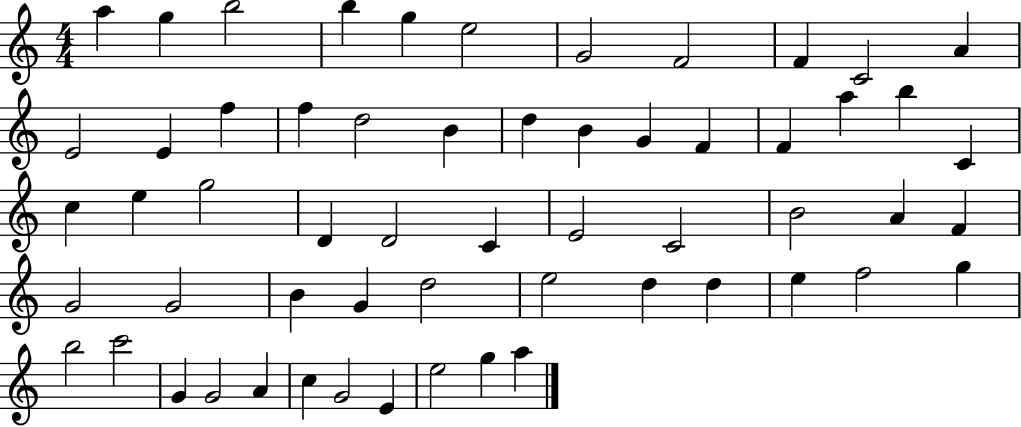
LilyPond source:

{
  \clef treble
  \numericTimeSignature
  \time 4/4
  \key c \major
  a''4 g''4 b''2 | b''4 g''4 e''2 | g'2 f'2 | f'4 c'2 a'4 | \break e'2 e'4 f''4 | f''4 d''2 b'4 | d''4 b'4 g'4 f'4 | f'4 a''4 b''4 c'4 | \break c''4 e''4 g''2 | d'4 d'2 c'4 | e'2 c'2 | b'2 a'4 f'4 | \break g'2 g'2 | b'4 g'4 d''2 | e''2 d''4 d''4 | e''4 f''2 g''4 | \break b''2 c'''2 | g'4 g'2 a'4 | c''4 g'2 e'4 | e''2 g''4 a''4 | \break \bar "|."
}